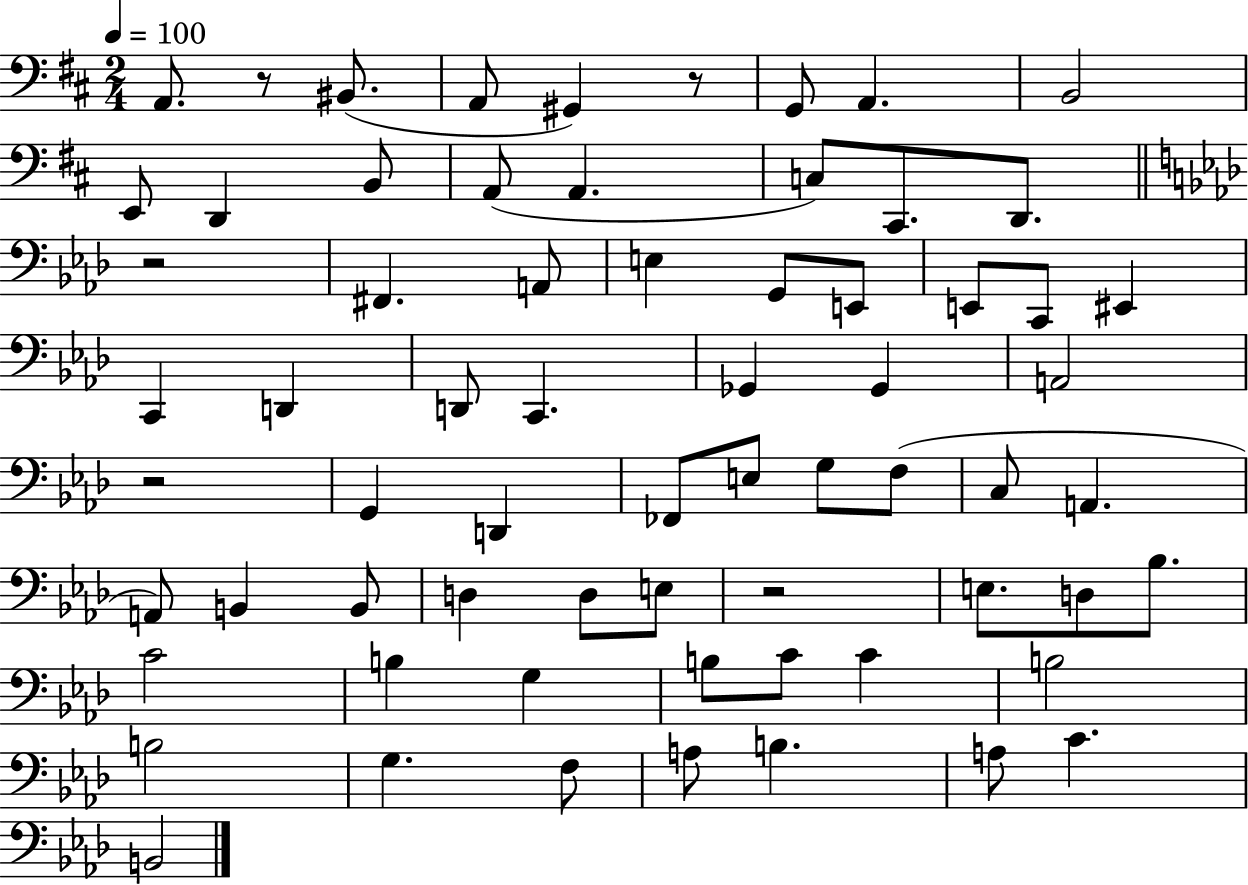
X:1
T:
M:2/4
L:1/8
Q:1/4=100
K:D clef=bass
A,,3/2 z (^B,,3/2 | A,, ^G,,2) z | G,, A,,3 | B,,4 |
E,, D,,2 B,, | (A,, A,,3 | =C,) ^C,,3/2 D,,3/2 ||
K:Ab clef=bass
z4 | ^F,,3 =A,, | =E,2 G,, =E,, | =E,, C,, ^E,,2 |
C,,2 =D,,2 | =D,, C,,3 | _G,,2 _G,,2 | =A,,4 |
z4 | G,,2 =D,,2 | _F,, =E, G, (=F, | C, =A,,3 |
=A,,) =B,,2 =B,, | =D,2 =D, =E, | z4 | =E,3/2 =D, B,3/2 |
C4 | =B,2 G,2 | =B, C C2 | =B,4 |
=B,4 | G,3 F, | =A, =B,3 | =A, C3 |
=B,,4 |]